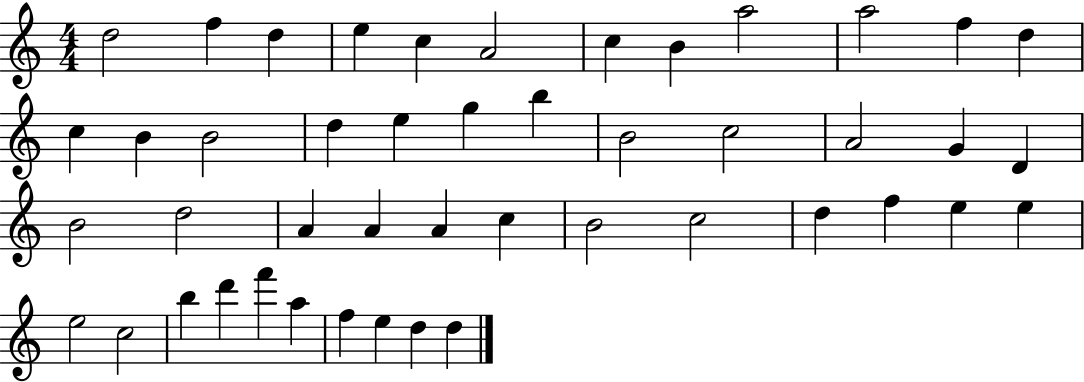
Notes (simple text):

D5/h F5/q D5/q E5/q C5/q A4/h C5/q B4/q A5/h A5/h F5/q D5/q C5/q B4/q B4/h D5/q E5/q G5/q B5/q B4/h C5/h A4/h G4/q D4/q B4/h D5/h A4/q A4/q A4/q C5/q B4/h C5/h D5/q F5/q E5/q E5/q E5/h C5/h B5/q D6/q F6/q A5/q F5/q E5/q D5/q D5/q